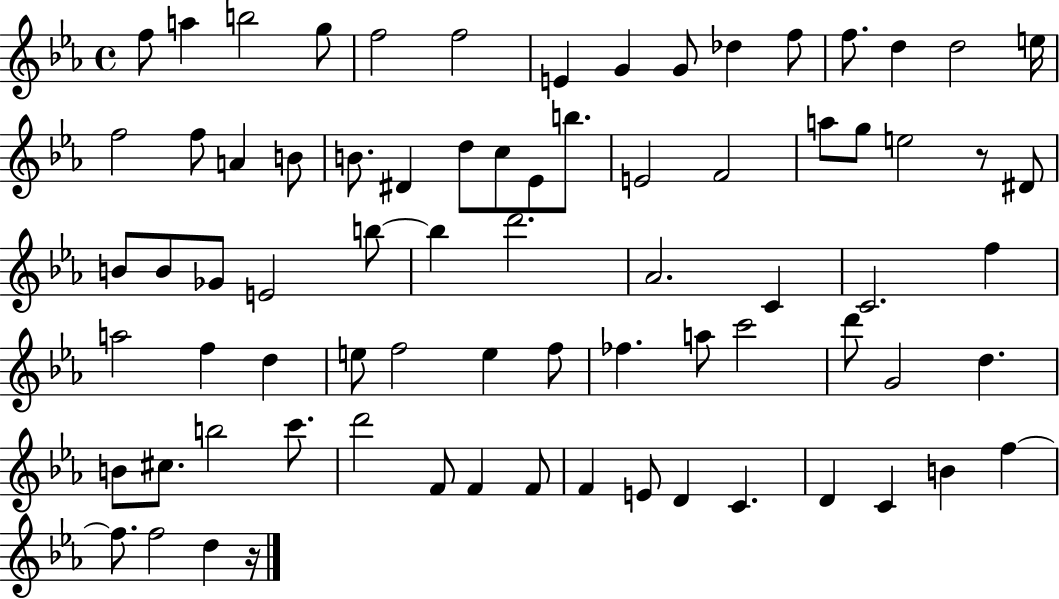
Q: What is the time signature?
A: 4/4